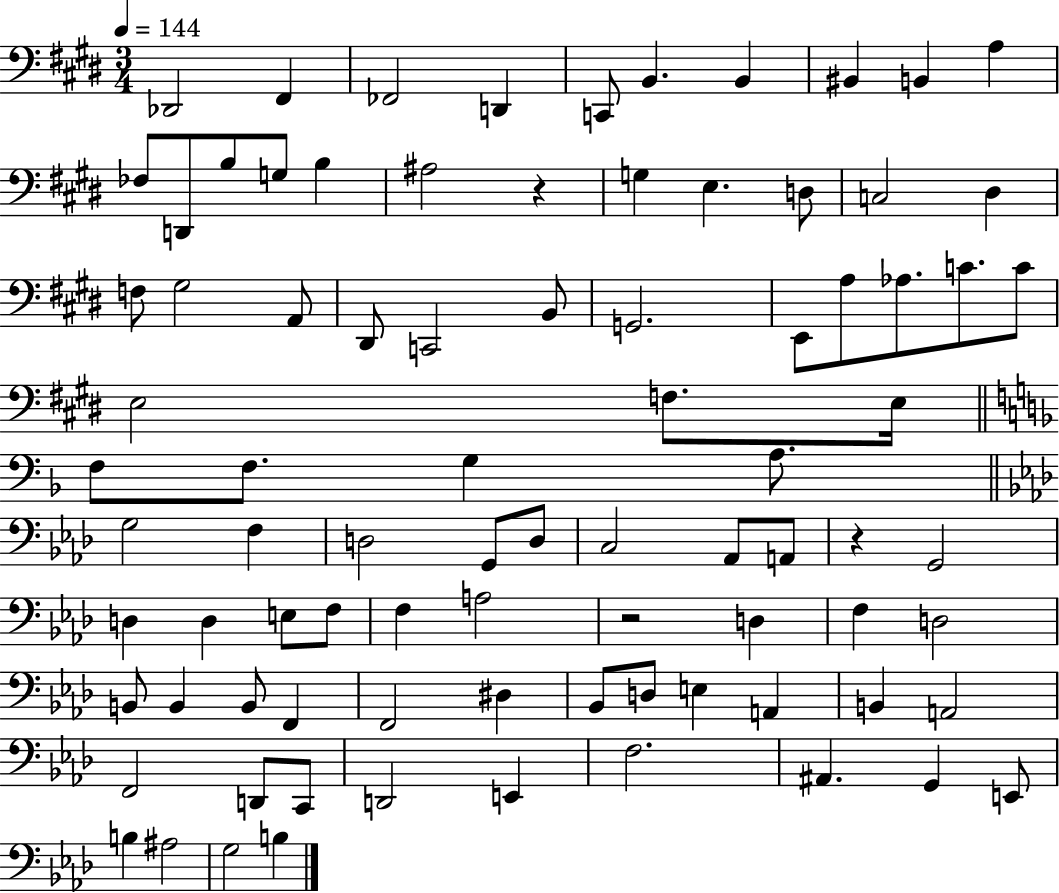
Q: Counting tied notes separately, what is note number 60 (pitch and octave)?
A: B2